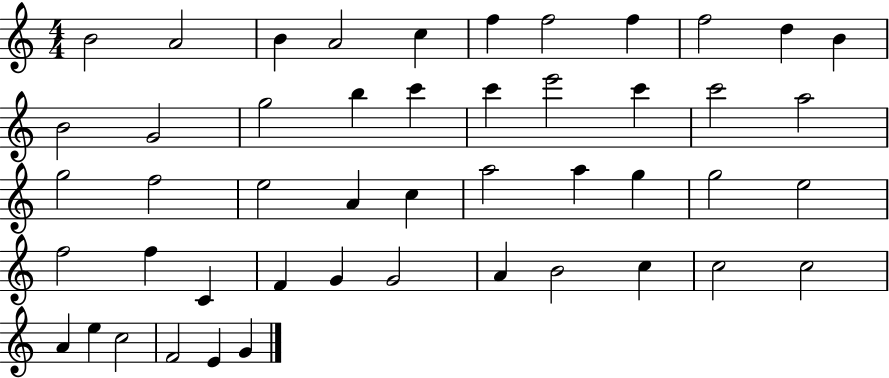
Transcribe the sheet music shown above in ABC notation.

X:1
T:
M:4/4
L:1/8
K:C
B4 A4 | B2 A4 c2 | f2 f4 f2 | f4 d2 B2 |
B4 G4 | g4 b2 c'2 | c'2 e'4 c'2 | c'4 a4 |
g4 f4 | e4 A2 c2 | a4 a2 g2 | g4 e4 |
f4 f2 C2 | F2 G2 G4 | A2 B4 c2 | c4 c4 |
A2 e2 c4 | F4 E2 G2 |]